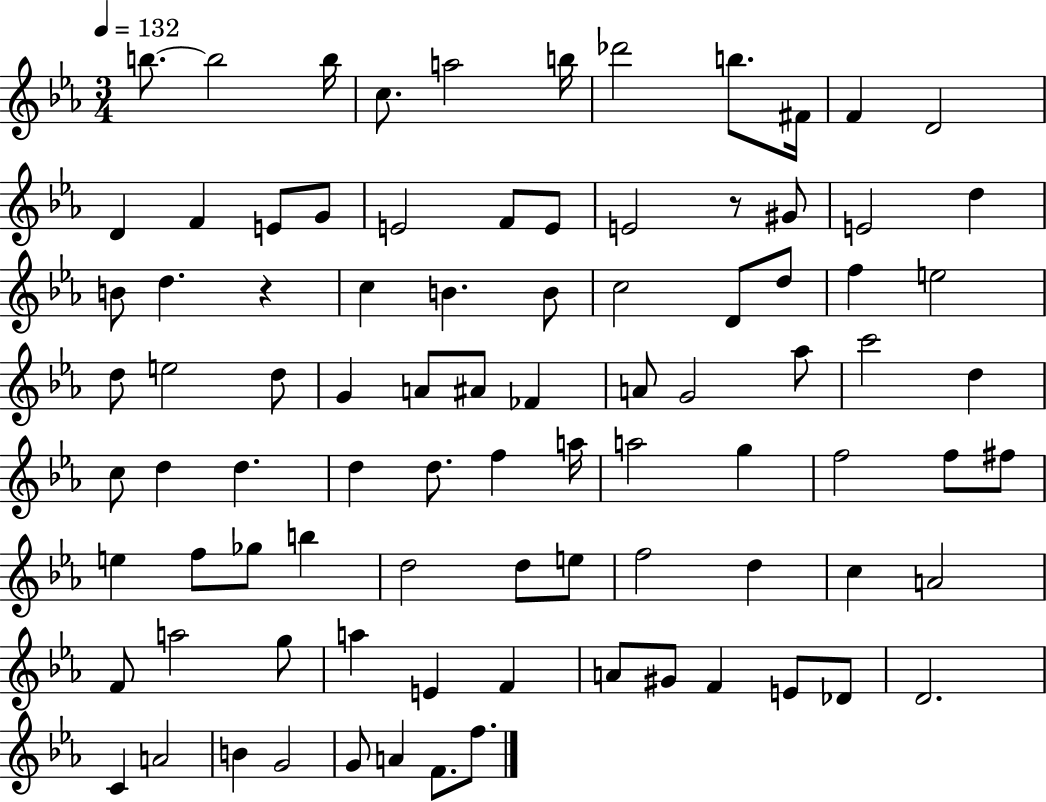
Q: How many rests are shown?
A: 2